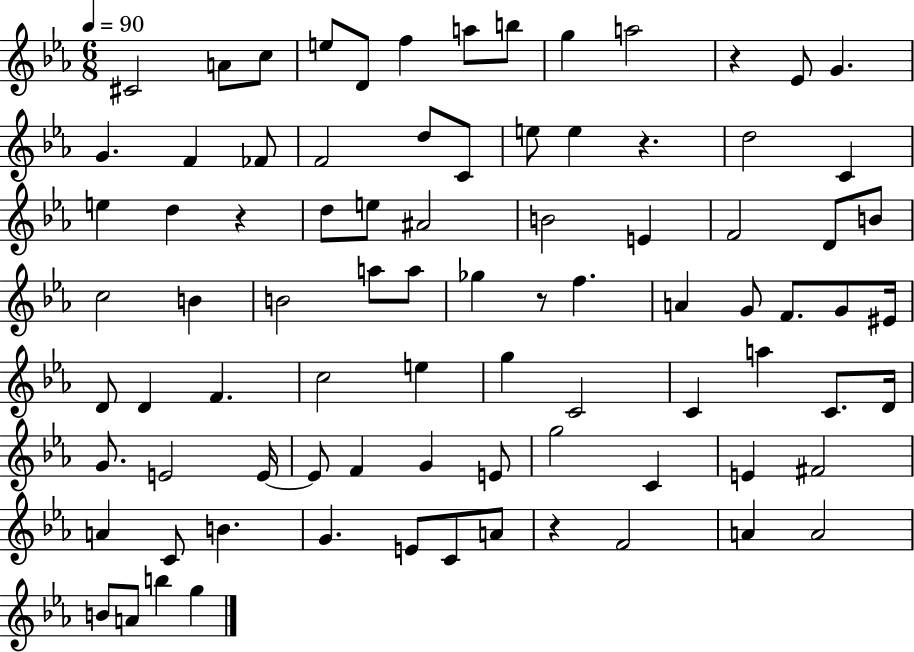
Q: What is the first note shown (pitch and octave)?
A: C#4